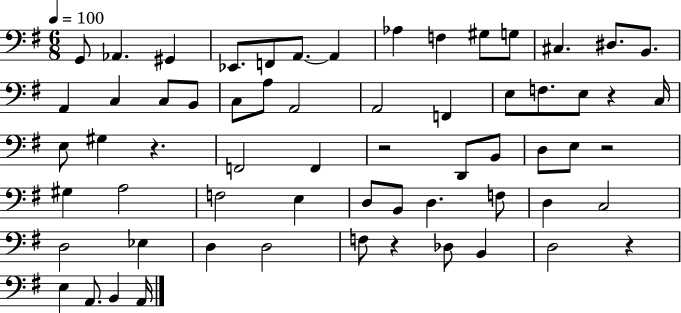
X:1
T:
M:6/8
L:1/8
Q:1/4=100
K:G clef=bass
G,, _A,,3 ^G,,2 | _E,,3/2 =F,, A,,3/2- A,,2 | _A,2 =F,2 ^G, =G, | ^C,3 ^D,3/2 B,,3/2 |
A,,2 C,2 C, B,, | C, A, A,,4 | A,,4 =F,,2 | E, =F,3/2 E, z2 C,/2 |
E, ^G,2 z3 | =F,,4 =F,,2 | z4 D,, B,, | D, E, z4 |
^G,2 A,4 | =F,4 E,2 | D, B,, D,3 =F, | D,2 C,4 |
D,4 _E,2 | D,2 D,4 | =F, z2 _D, B,,2 | D,4 z2 |
E,2 A,,3/2 B,,2 A,,/2 |]